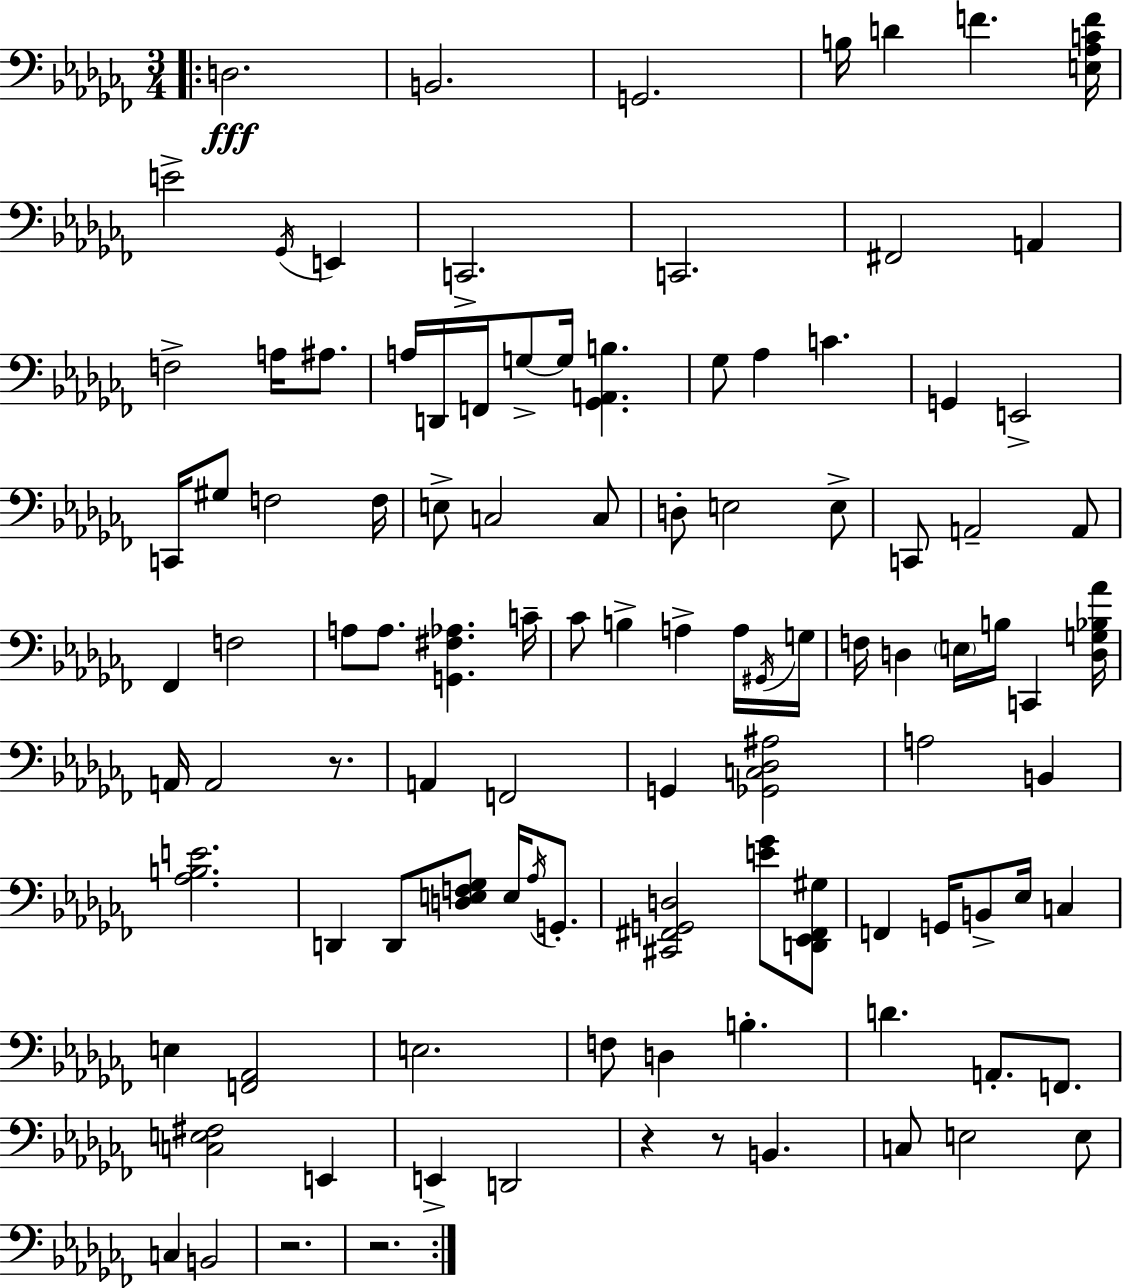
{
  \clef bass
  \numericTimeSignature
  \time 3/4
  \key aes \minor
  \repeat volta 2 { \bar ".|:" d2.\fff | b,2. | g,2. | b16 d'4 f'4. <e aes c' f'>16 | \break e'2-> \acciaccatura { ges,16 } e,4 | c,2.-> | c,2. | fis,2 a,4 | \break f2-> a16 ais8. | a16 d,16 f,16 g8->~ g16 <ges, a, b>4. | ges8 aes4 c'4. | g,4 e,2-> | \break c,16 gis8 f2 f16 | e8-> c2 c8 | d8-. e2 e8-> | c,8 a,2-- a,8 | \break fes,4 f2 | a8 a8. <g, fis aes>4. c'16-- | ces'8 b4-> a4-> a16 \acciaccatura { gis,16 } g16 | f16 d4 \parenthesize e16 b16 c,4 <d g bes aes'>16 | \break a,16 a,2 r8. | a,4 f,2 | g,4 <ges, c des ais>2 | a2 b,4 | \break <aes b e'>2. | d,4 d,8 <d e f ges>8 e16 \acciaccatura { aes16 } g,8.-. | <cis, fis, g, d>2 <e' ges'>8 <d, ees, fis, gis>8 | f,4 g,16 b,8-> ees16 c4 | \break e4 <f, aes,>2 | e2. | f8 d4 b4.-. | d'4. a,8.-. f,8. | \break <c e fis>2 e,4 | e,4-> d,2 | r4 r8 b,4. | c8 e2 e8 | \break c4 b,2 | r2. | r2. | }
}